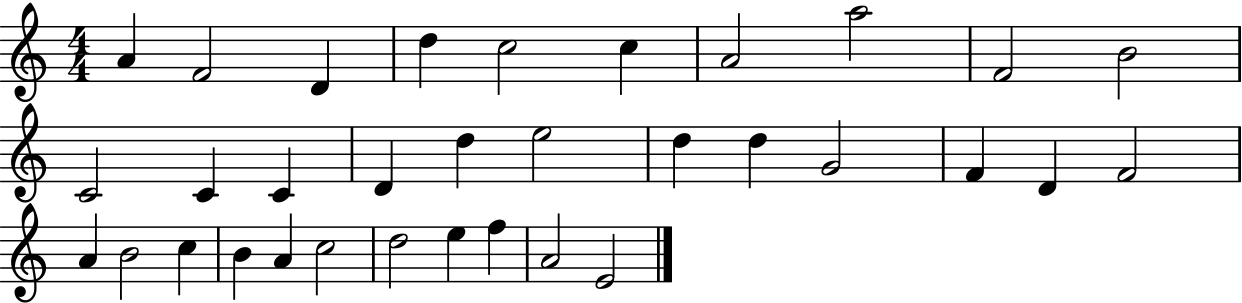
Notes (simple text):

A4/q F4/h D4/q D5/q C5/h C5/q A4/h A5/h F4/h B4/h C4/h C4/q C4/q D4/q D5/q E5/h D5/q D5/q G4/h F4/q D4/q F4/h A4/q B4/h C5/q B4/q A4/q C5/h D5/h E5/q F5/q A4/h E4/h